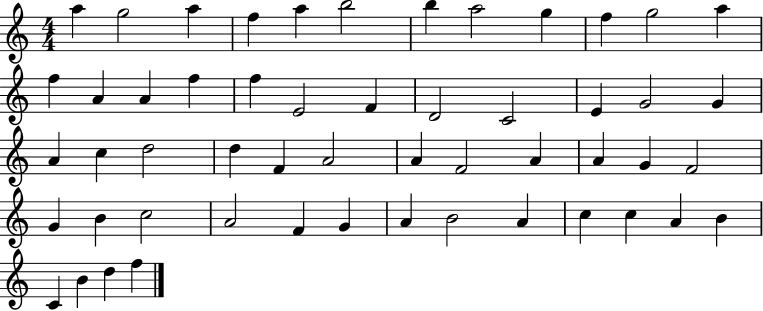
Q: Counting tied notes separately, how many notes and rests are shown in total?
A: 53